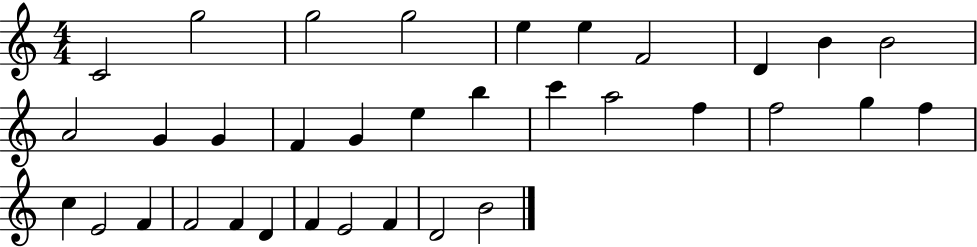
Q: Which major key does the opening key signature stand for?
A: C major